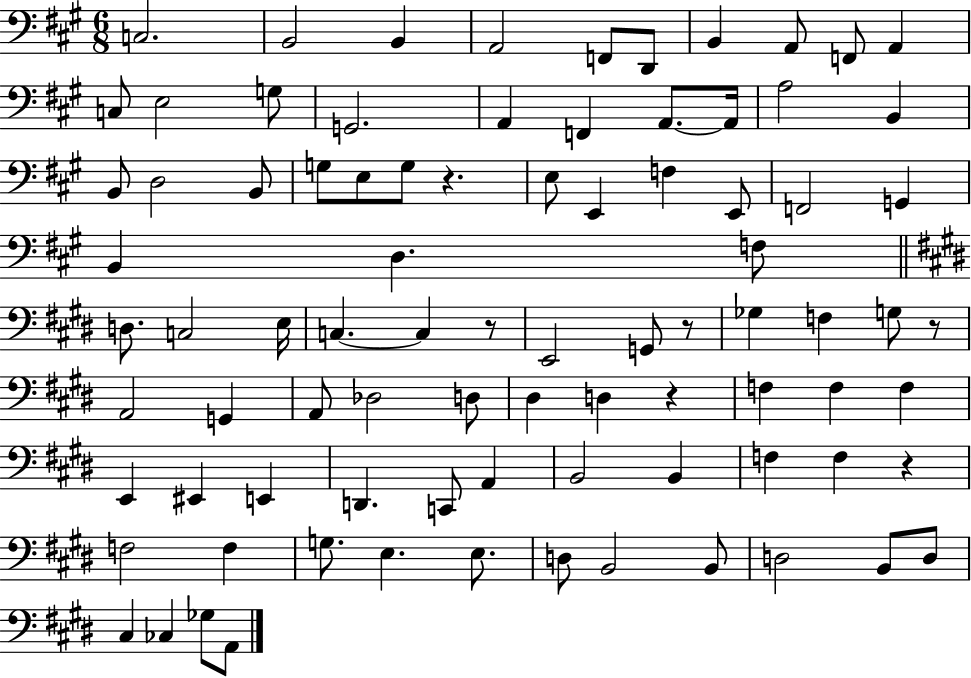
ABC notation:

X:1
T:
M:6/8
L:1/8
K:A clef=bass
=C,6 | B,,4 B,,2 | A,,4 =F,, D,, | B,,2 A,, =F,, A,,2 |
=C, E,4 =G, | =G,,6 | A,,2 =F,,2 A,,3/2- A,,/2 | A,4 B,,2 |
B,, D,4 B,, | =G, E, =G, z3 | E, E,,2 =F,2 E,, | =F,,4 =G,,2 |
B,,2 D,3 =F, ||
K:E clef=bass
=D,3/2 =C,4 E,/2 | =C,3- =C,2 z | E,,4 =G,, z | _G,2 =F,2 =G, z |
A,,4 =G,,2 | A,, _D,4 =D, | D,2 =D,2 z2 | =F,2 =F,2 =F,2 |
E,,2 ^E,,2 =E,,2 | =D,,3 =C,, A,,2 | B,,4 B,,2 | =F,2 =F,2 z2 |
=F,4 =F,2 | =G,3/2 E,3 E,3/2 | =D, B,,4 B,, | =D,4 B,, =D, |
C,2 _C,2 _G, A,, |]